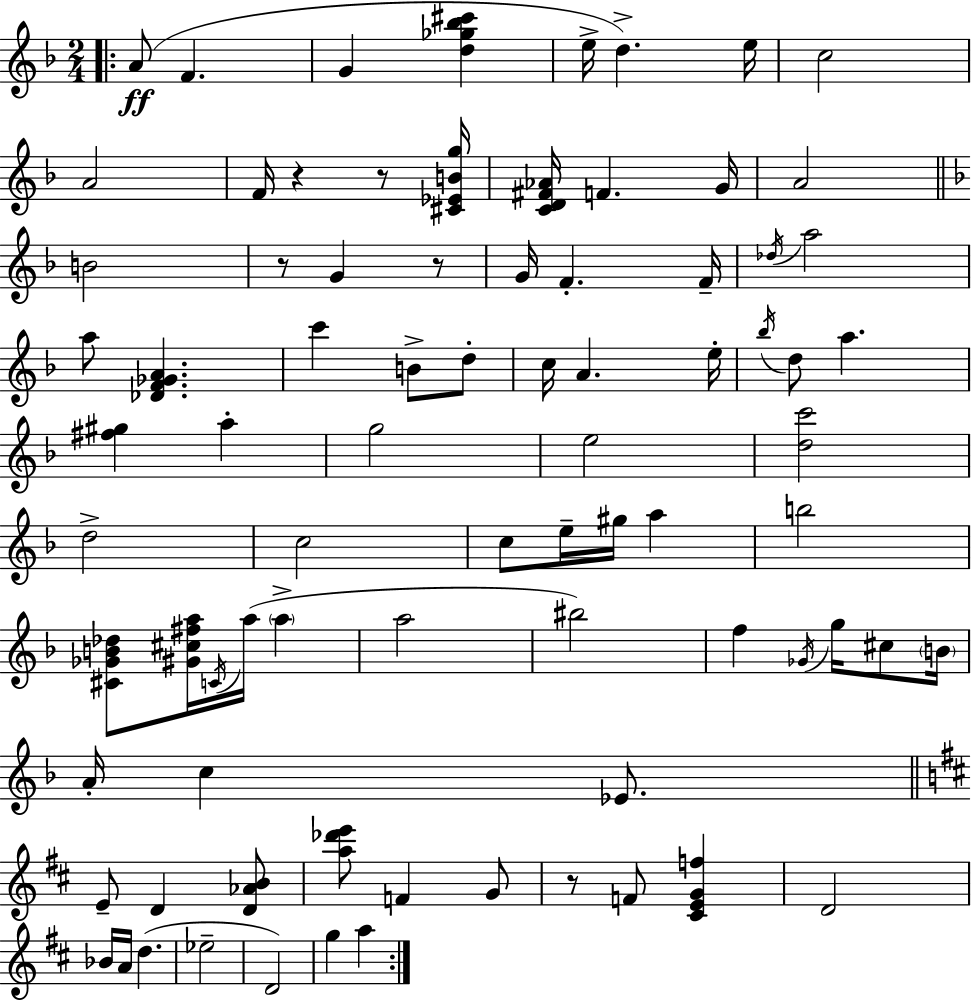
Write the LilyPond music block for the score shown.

{
  \clef treble
  \numericTimeSignature
  \time 2/4
  \key f \major
  \repeat volta 2 { \bar ".|:" a'8(\ff f'4. | g'4 <d'' ges'' bes'' cis'''>4 | e''16-> d''4.->) e''16 | c''2 | \break a'2 | f'16 r4 r8 <cis' ees' b' g''>16 | <c' d' fis' aes'>16 f'4. g'16 | a'2 | \break \bar "||" \break \key f \major b'2 | r8 g'4 r8 | g'16 f'4.-. f'16-- | \acciaccatura { des''16 } a''2 | \break a''8 <des' f' ges' a'>4. | c'''4 b'8-> d''8-. | c''16 a'4. e''16-. | \acciaccatura { bes''16 } d''8 a''4. | \break <fis'' gis''>4 a''4-. | g''2 | e''2 | <d'' c'''>2 | \break d''2-> | c''2 | c''8 e''16-- gis''16 a''4 | b''2 | \break <cis' ges' b' des''>8 <gis' cis'' fis'' a''>16 \acciaccatura { c'16 } a''16( \parenthesize a''4-> | a''2 | bis''2) | f''4 \acciaccatura { ges'16 } g''16 cis''8 \parenthesize b'16 | \break a'16-. c''4 ees'8. | \bar "||" \break \key b \minor e'8-- d'4 <d' aes' b'>8 | <a'' des''' e'''>8 f'4 g'8 | r8 f'8 <cis' e' g' f''>4 | d'2 | \break bes'16 a'16 d''4.( | ees''2-- | d'2) | g''4 a''4 | \break }
}